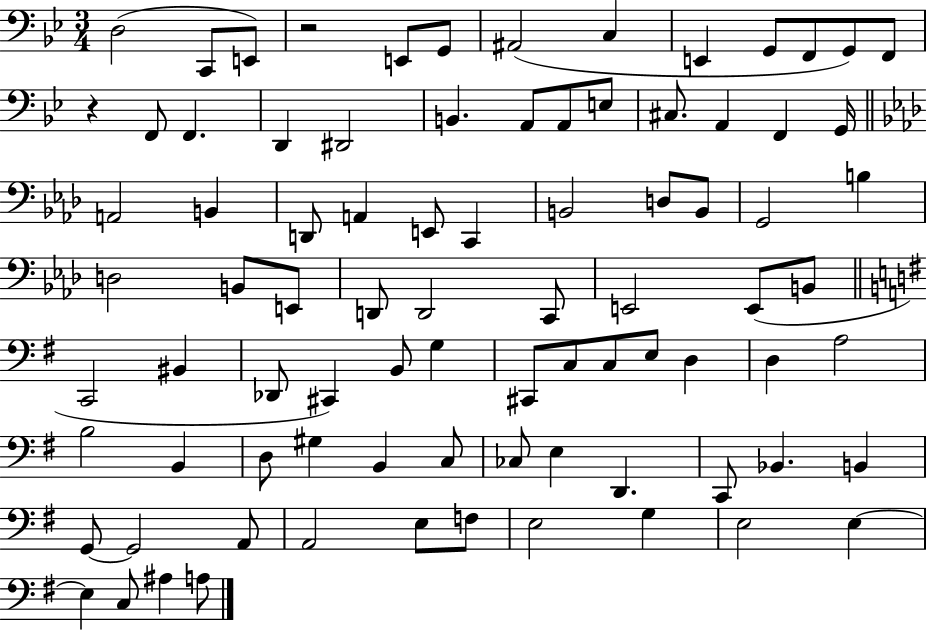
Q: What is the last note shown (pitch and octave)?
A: A3